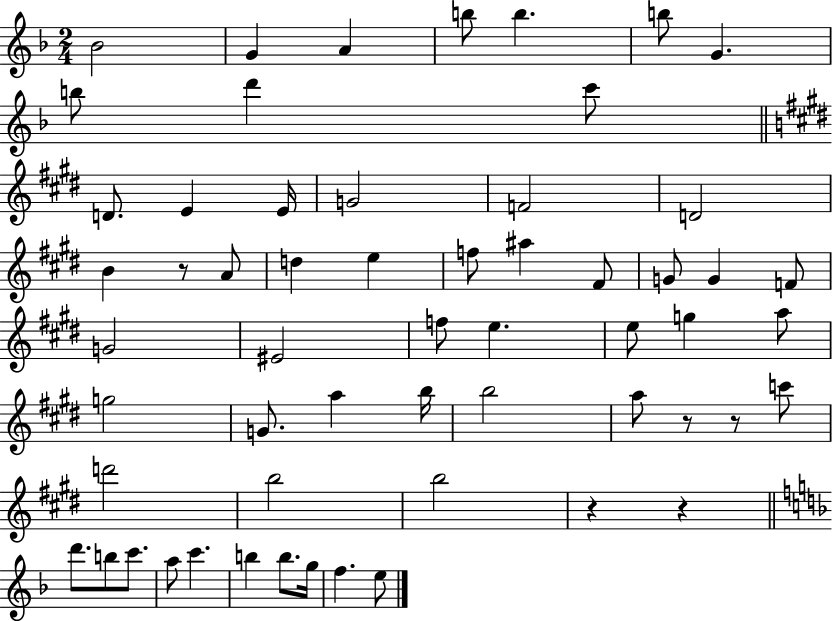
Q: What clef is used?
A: treble